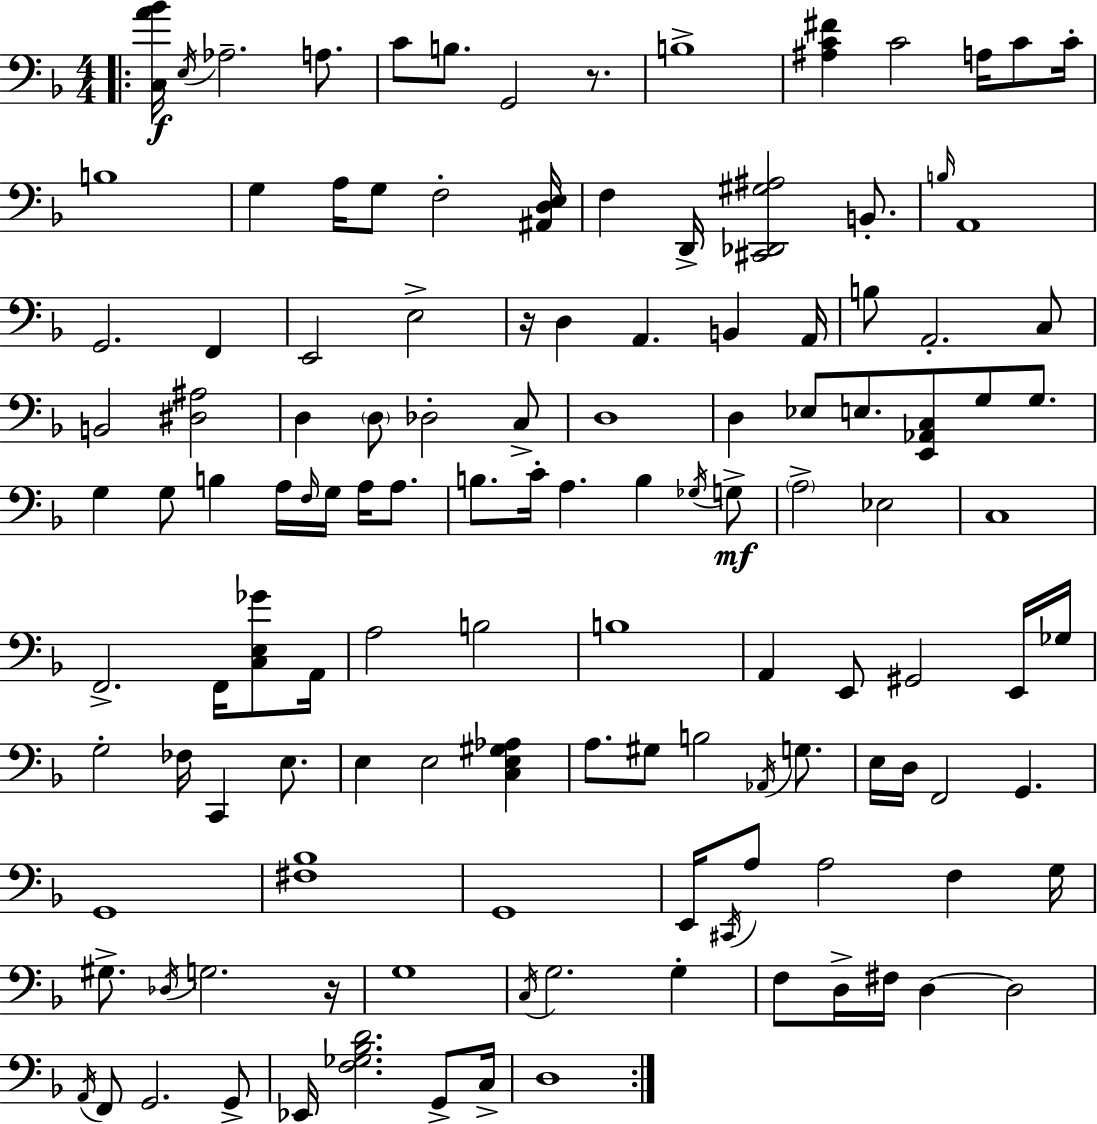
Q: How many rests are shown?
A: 3